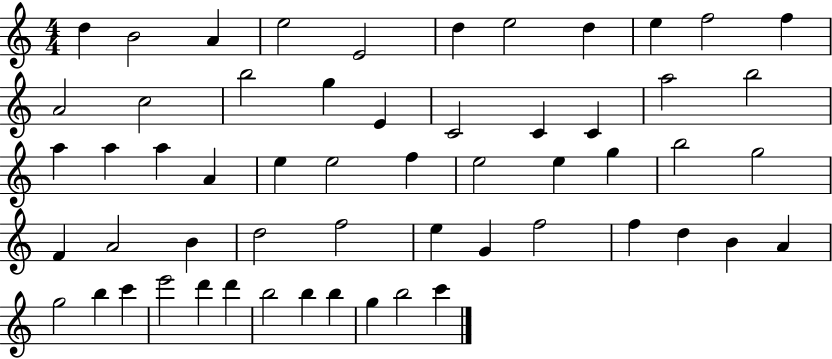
{
  \clef treble
  \numericTimeSignature
  \time 4/4
  \key c \major
  d''4 b'2 a'4 | e''2 e'2 | d''4 e''2 d''4 | e''4 f''2 f''4 | \break a'2 c''2 | b''2 g''4 e'4 | c'2 c'4 c'4 | a''2 b''2 | \break a''4 a''4 a''4 a'4 | e''4 e''2 f''4 | e''2 e''4 g''4 | b''2 g''2 | \break f'4 a'2 b'4 | d''2 f''2 | e''4 g'4 f''2 | f''4 d''4 b'4 a'4 | \break g''2 b''4 c'''4 | e'''2 d'''4 d'''4 | b''2 b''4 b''4 | g''4 b''2 c'''4 | \break \bar "|."
}